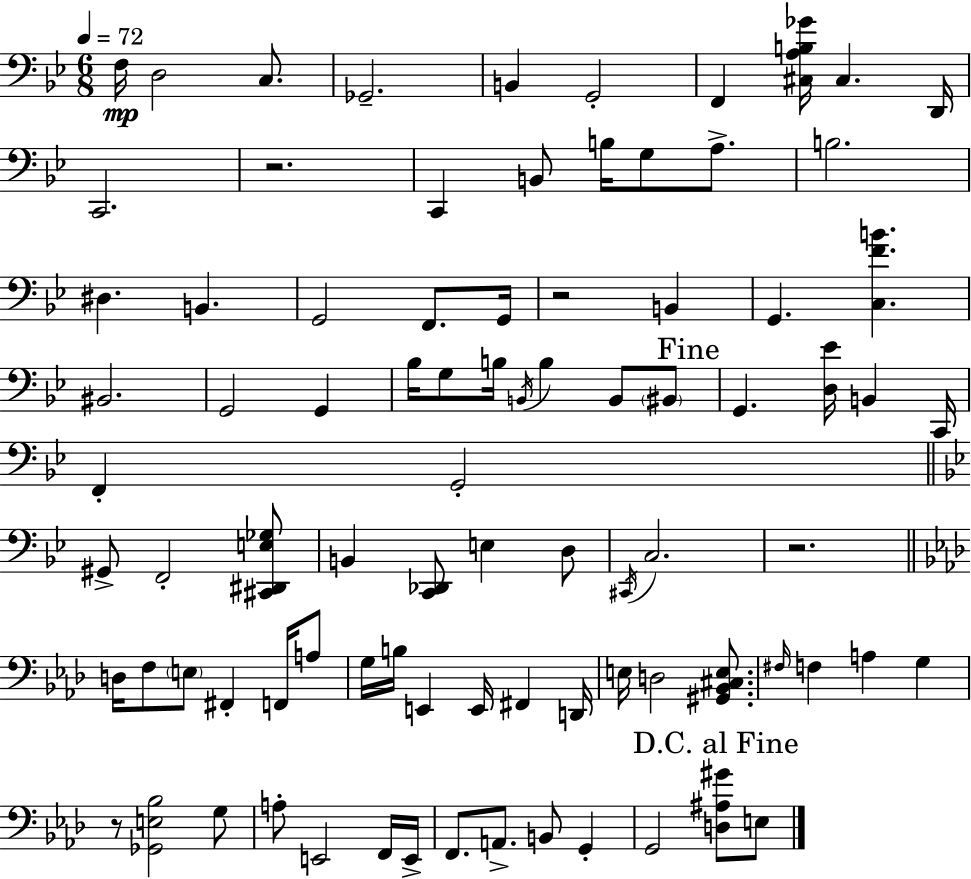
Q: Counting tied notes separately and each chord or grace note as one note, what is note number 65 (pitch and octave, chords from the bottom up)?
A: [G#2,Bb2,C#3,E3]